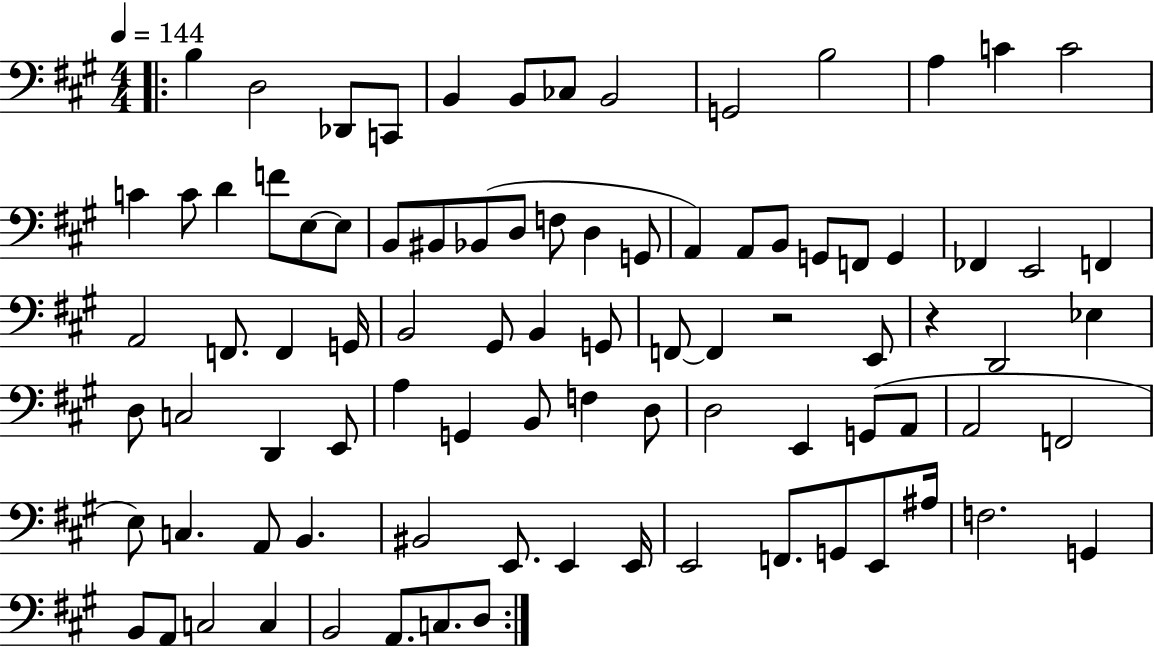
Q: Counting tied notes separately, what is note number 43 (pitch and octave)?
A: G2